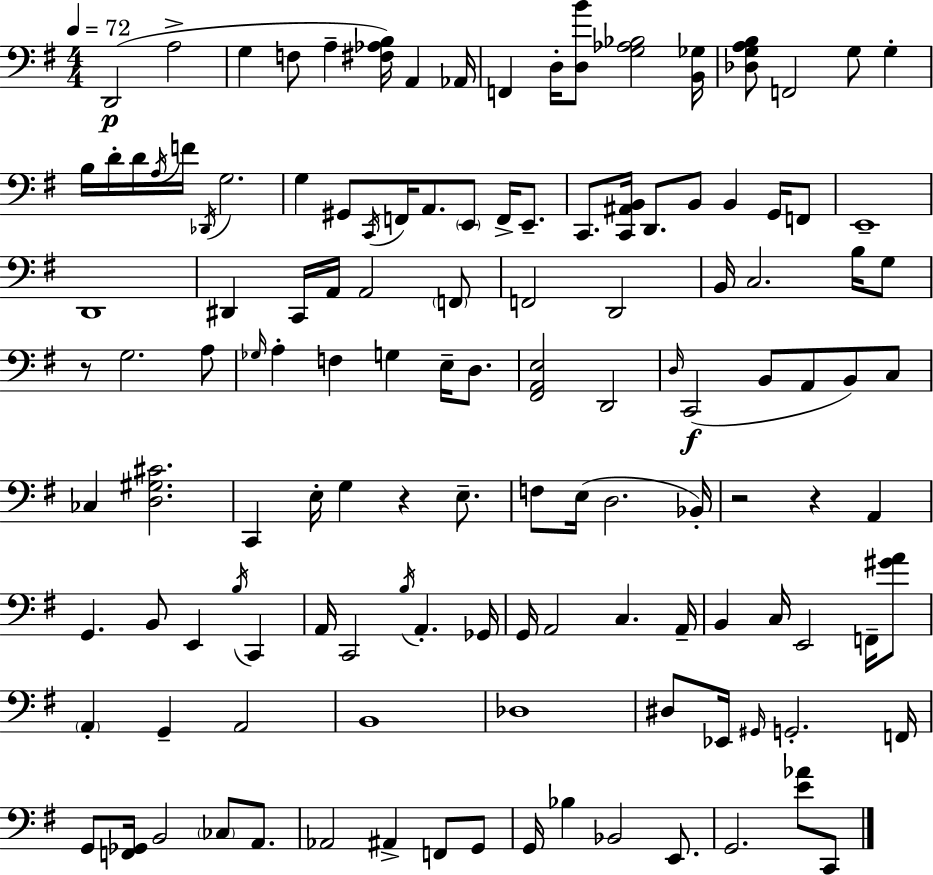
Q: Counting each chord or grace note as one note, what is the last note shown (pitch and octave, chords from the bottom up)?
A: C2